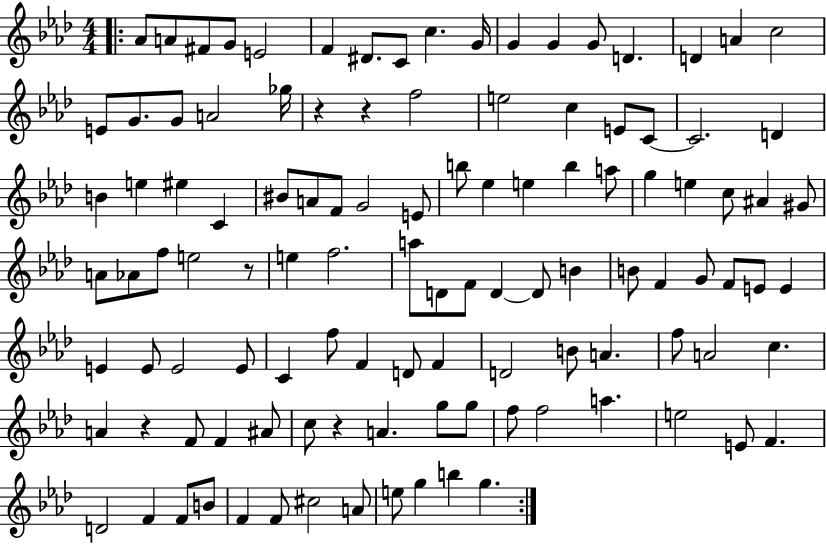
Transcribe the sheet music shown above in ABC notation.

X:1
T:
M:4/4
L:1/8
K:Ab
|: A =A ^F G =E4 | F2 ^D3/2 C c3 G/2 | G2 G2 G =D3 | =D2 =A2 c4 |
=E G3/2 G =A4 _g/2 | z2 z2 f4 | =e4 c2 =E C- | C6 =D2 |
=B2 =e2 ^e2 C2 | ^B =A F G4 =E | =b e2 =e2 =b2 =a | g2 =e2 c ^A2 ^G |
=A _A f =e4 z | =e2 f6 | =a =D F =D2- =D =B2 | =B F2 G F =E =E2 |
=E2 =E =E4 =E | C2 f F2 =D F2 | =D4 =B =A3 | f =A4 c3 |
=A2 z2 F F2 ^A | c z2 =A3 g g | f f4 =a3 | =e4 =E F3 |
=D4 F2 F =B | F2 F ^c4 =A | =e g2 =b2 g3 :|